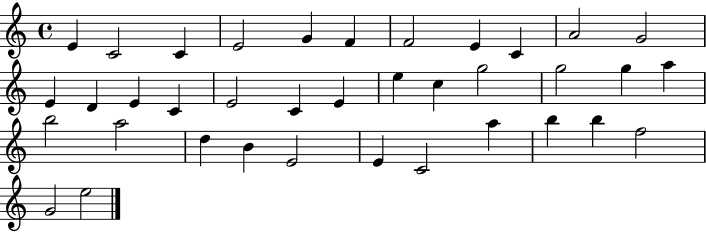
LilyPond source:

{
  \clef treble
  \time 4/4
  \defaultTimeSignature
  \key c \major
  e'4 c'2 c'4 | e'2 g'4 f'4 | f'2 e'4 c'4 | a'2 g'2 | \break e'4 d'4 e'4 c'4 | e'2 c'4 e'4 | e''4 c''4 g''2 | g''2 g''4 a''4 | \break b''2 a''2 | d''4 b'4 e'2 | e'4 c'2 a''4 | b''4 b''4 f''2 | \break g'2 e''2 | \bar "|."
}